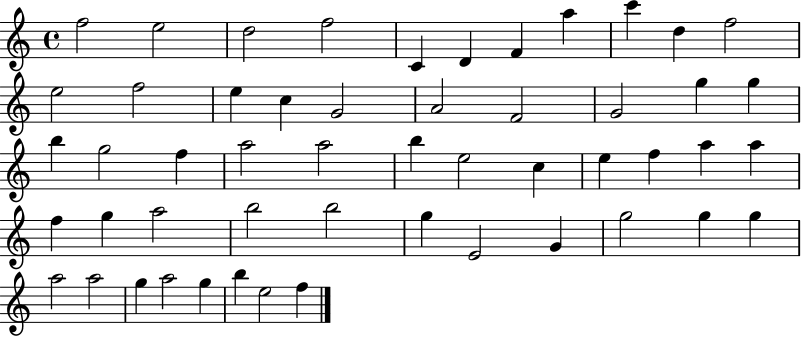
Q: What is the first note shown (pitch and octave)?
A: F5